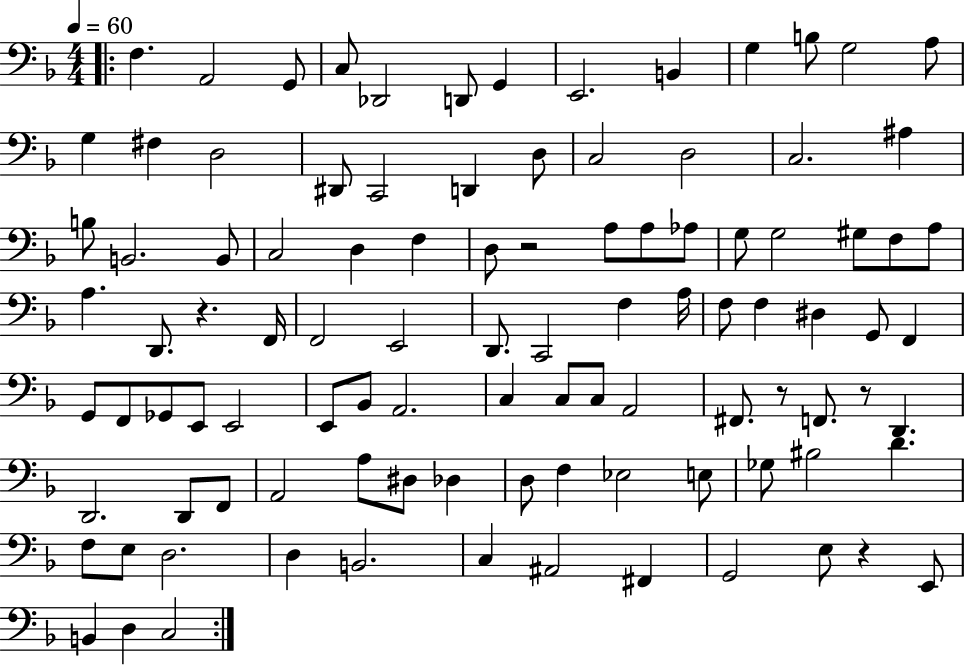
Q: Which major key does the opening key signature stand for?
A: F major